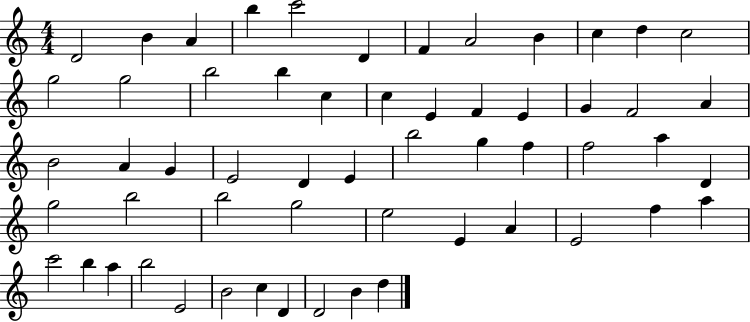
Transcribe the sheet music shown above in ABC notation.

X:1
T:
M:4/4
L:1/8
K:C
D4 B2 A2 | b2 c'4 D2 | F2 A4 B2 | c2 d2 c4 |
g4 g4 | b4 b2 c2 | c2 E2 F2 E2 | G2 F4 A2 |
B4 A2 G2 | E4 D2 E2 | b4 g2 f2 | f4 a2 D2 |
g4 b4 | b4 g4 | e4 E2 A2 | E4 f2 a2 |
c'4 b2 a2 | b4 E4 | B4 c2 D2 | D4 B2 d2 |]